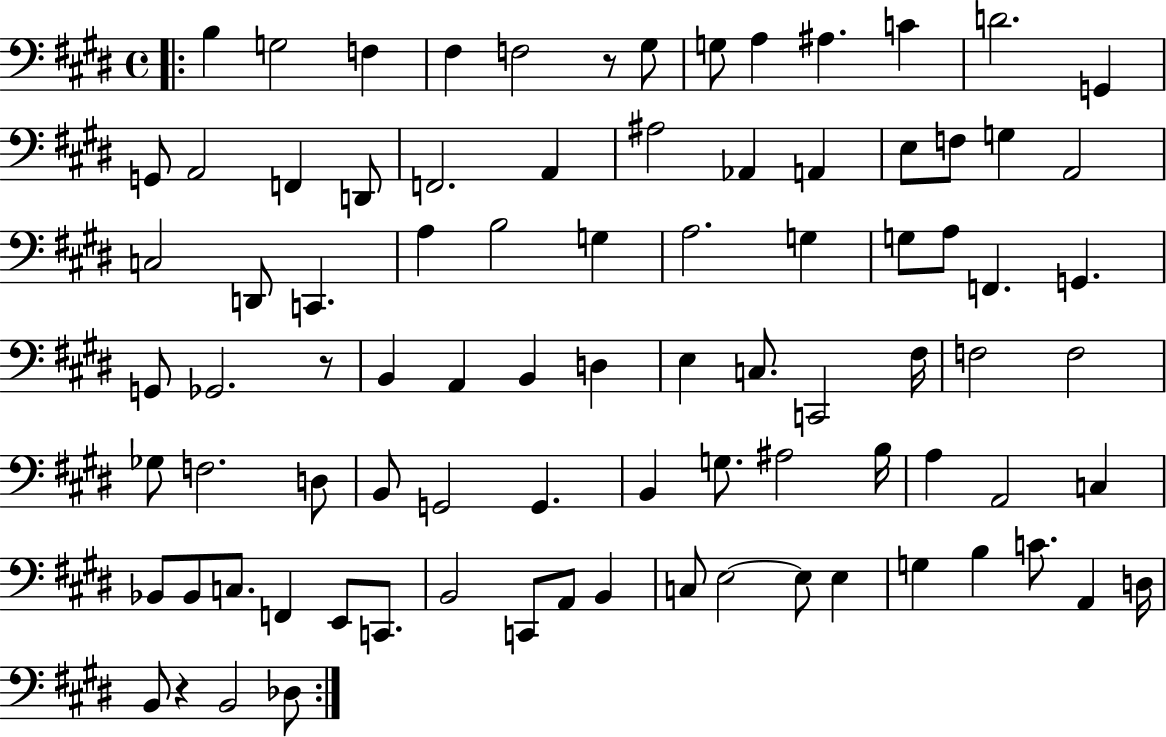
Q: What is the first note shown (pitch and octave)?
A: B3